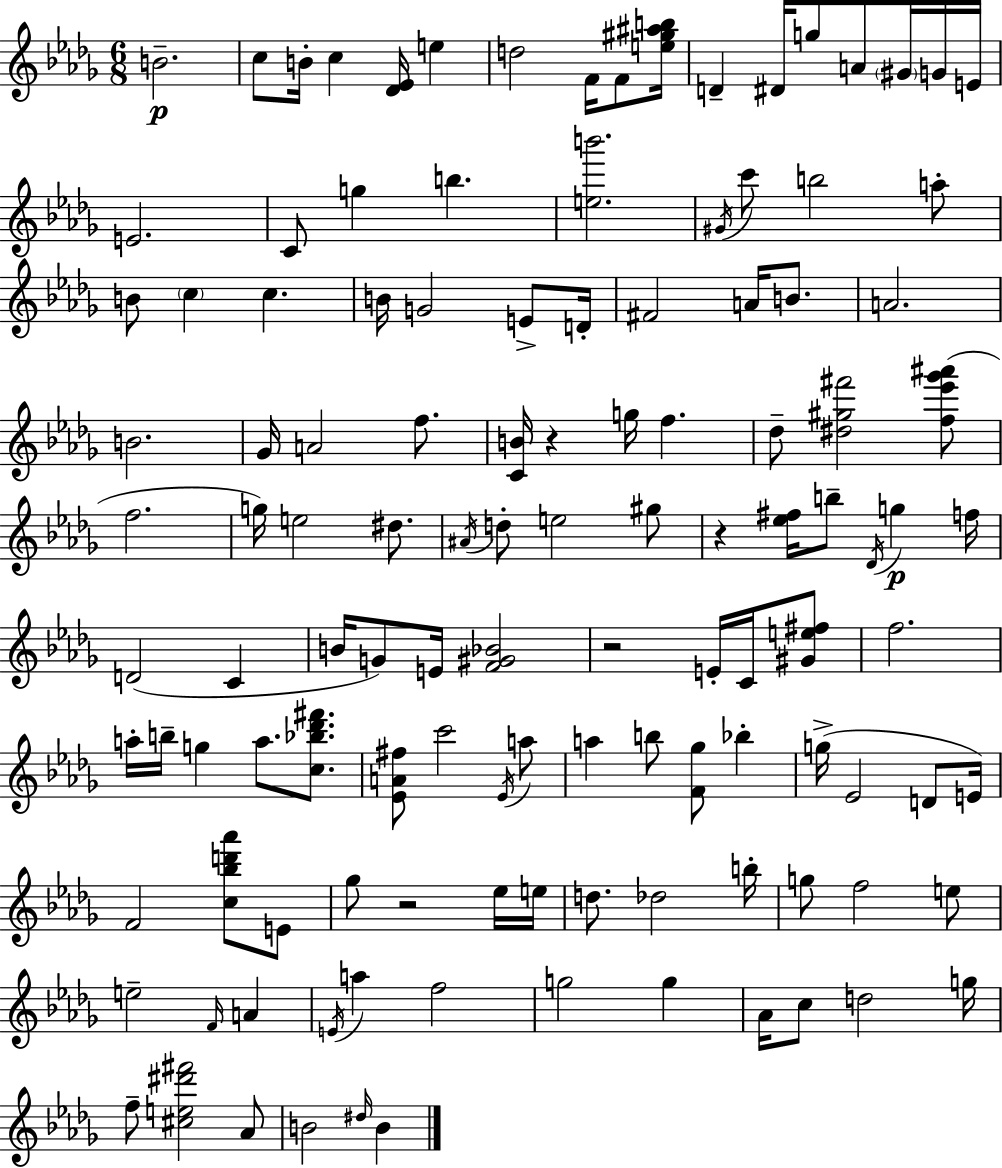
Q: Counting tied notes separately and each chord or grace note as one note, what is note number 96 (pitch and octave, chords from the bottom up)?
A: B5